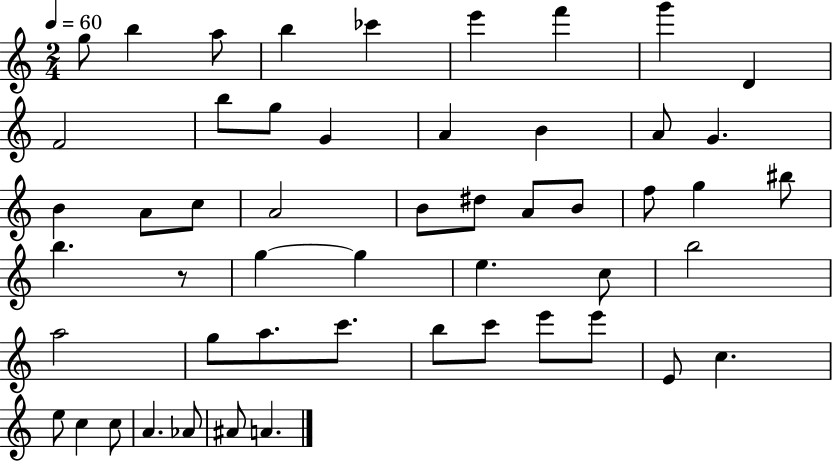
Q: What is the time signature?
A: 2/4